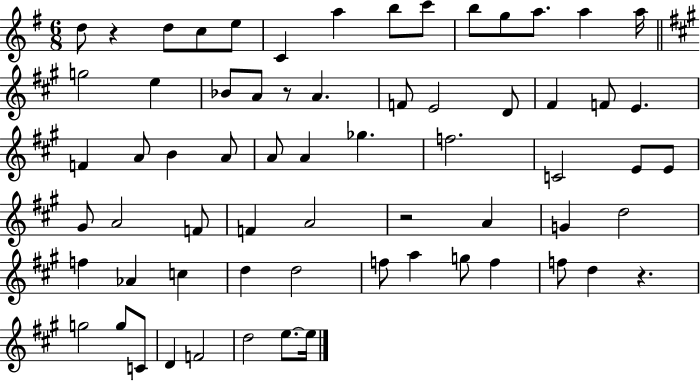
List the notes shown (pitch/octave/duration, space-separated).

D5/e R/q D5/e C5/e E5/e C4/q A5/q B5/e C6/e B5/e G5/e A5/e. A5/q A5/s G5/h E5/q Bb4/e A4/e R/e A4/q. F4/e E4/h D4/e F#4/q F4/e E4/q. F4/q A4/e B4/q A4/e A4/e A4/q Gb5/q. F5/h. C4/h E4/e E4/e G#4/e A4/h F4/e F4/q A4/h R/h A4/q G4/q D5/h F5/q Ab4/q C5/q D5/q D5/h F5/e A5/q G5/e F5/q F5/e D5/q R/q. G5/h G5/e C4/e D4/q F4/h D5/h E5/e. E5/s